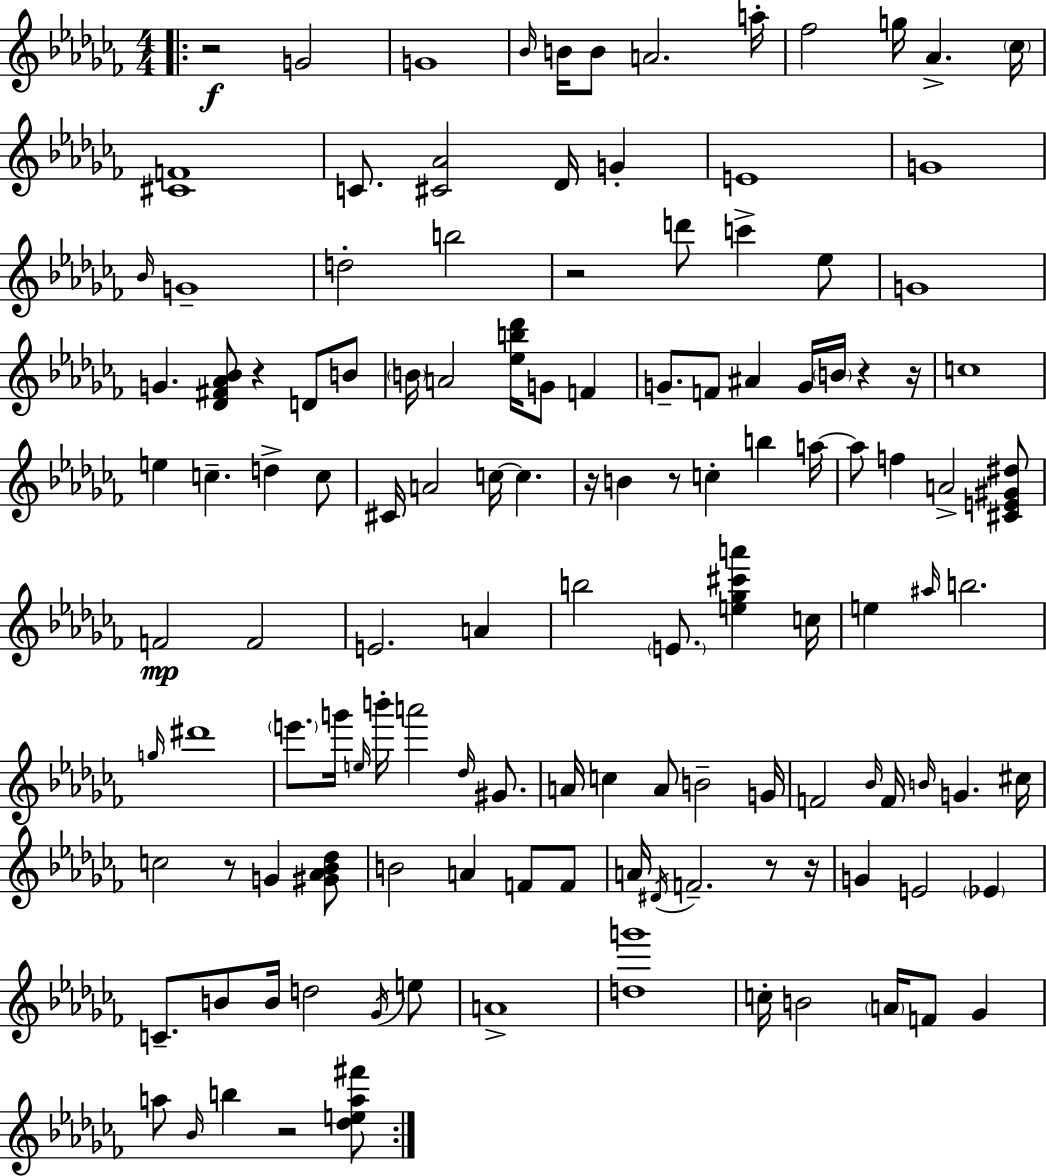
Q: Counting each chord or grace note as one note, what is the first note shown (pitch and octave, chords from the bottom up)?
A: G4